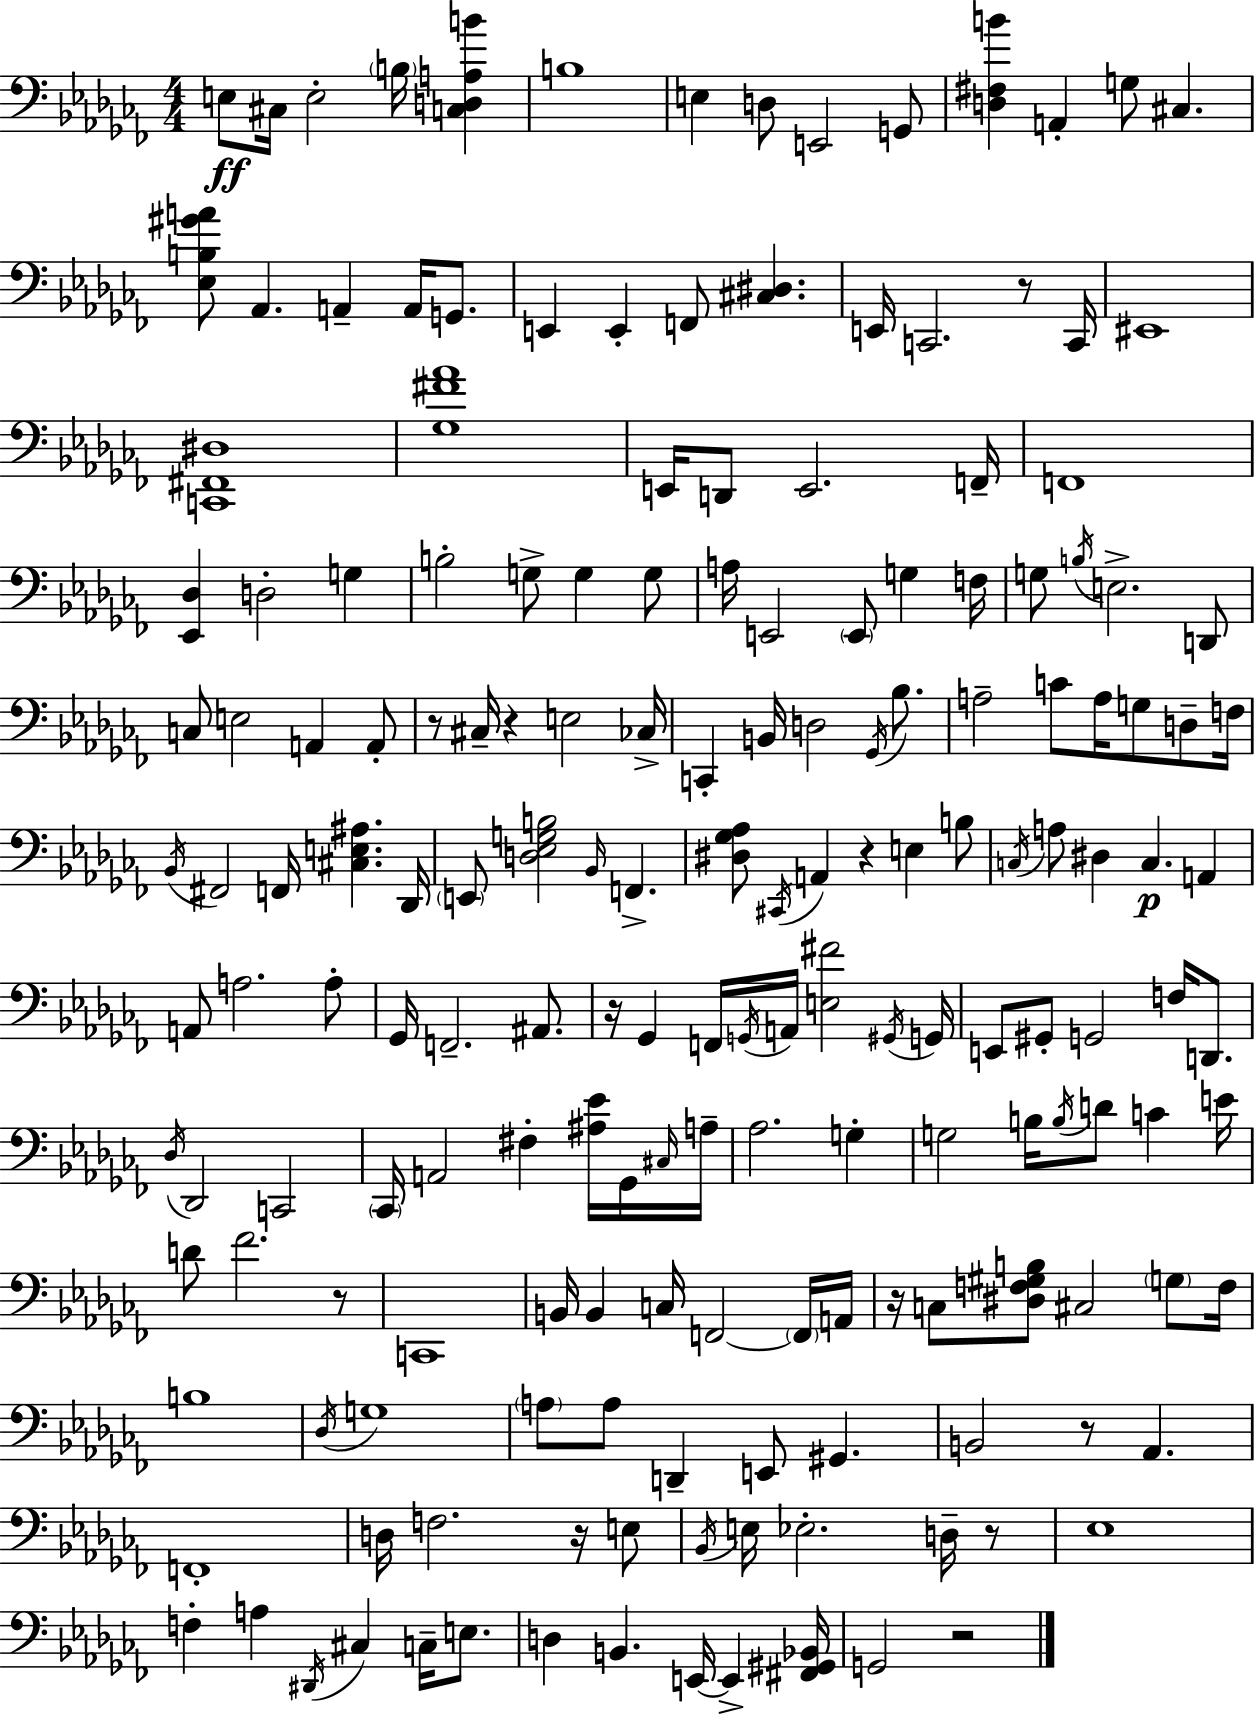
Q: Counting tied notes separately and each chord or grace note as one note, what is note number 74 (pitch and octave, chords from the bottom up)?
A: E2